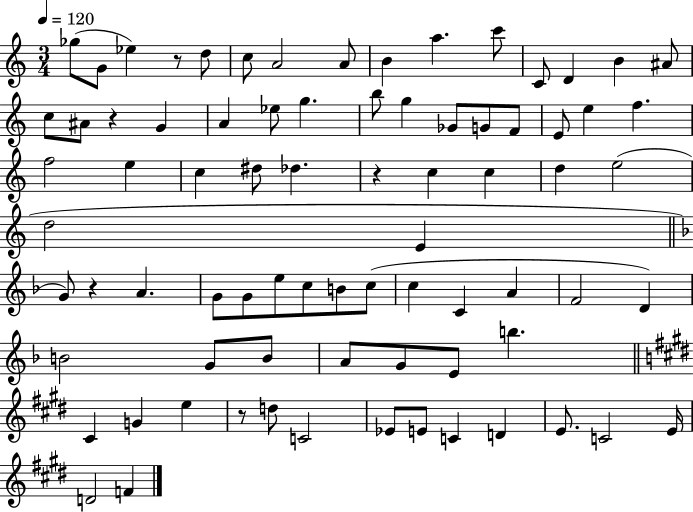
Gb5/e G4/e Eb5/q R/e D5/e C5/e A4/h A4/e B4/q A5/q. C6/e C4/e D4/q B4/q A#4/e C5/e A#4/e R/q G4/q A4/q Eb5/e G5/q. B5/e G5/q Gb4/e G4/e F4/e E4/e E5/q F5/q. F5/h E5/q C5/q D#5/e Db5/q. R/q C5/q C5/q D5/q E5/h D5/h E4/q G4/e R/q A4/q. G4/e G4/e E5/e C5/e B4/e C5/e C5/q C4/q A4/q F4/h D4/q B4/h G4/e B4/e A4/e G4/e E4/e B5/q. C#4/q G4/q E5/q R/e D5/e C4/h Eb4/e E4/e C4/q D4/q E4/e. C4/h E4/s D4/h F4/q